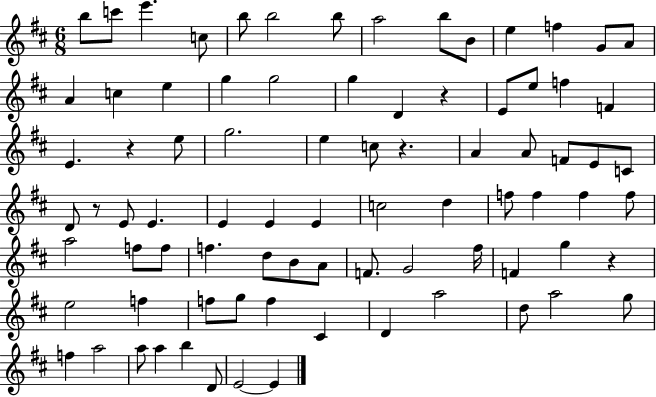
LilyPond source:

{
  \clef treble
  \numericTimeSignature
  \time 6/8
  \key d \major
  b''8 c'''8 e'''4. c''8 | b''8 b''2 b''8 | a''2 b''8 b'8 | e''4 f''4 g'8 a'8 | \break a'4 c''4 e''4 | g''4 g''2 | g''4 d'4 r4 | e'8 e''8 f''4 f'4 | \break e'4. r4 e''8 | g''2. | e''4 c''8 r4. | a'4 a'8 f'8 e'8 c'8 | \break d'8 r8 e'8 e'4. | e'4 e'4 e'4 | c''2 d''4 | f''8 f''4 f''4 f''8 | \break a''2 f''8 f''8 | f''4. d''8 b'8 a'8 | f'8. g'2 fis''16 | f'4 g''4 r4 | \break e''2 f''4 | f''8 g''8 f''4 cis'4 | d'4 a''2 | d''8 a''2 g''8 | \break f''4 a''2 | a''8 a''4 b''4 d'8 | e'2~ e'4 | \bar "|."
}